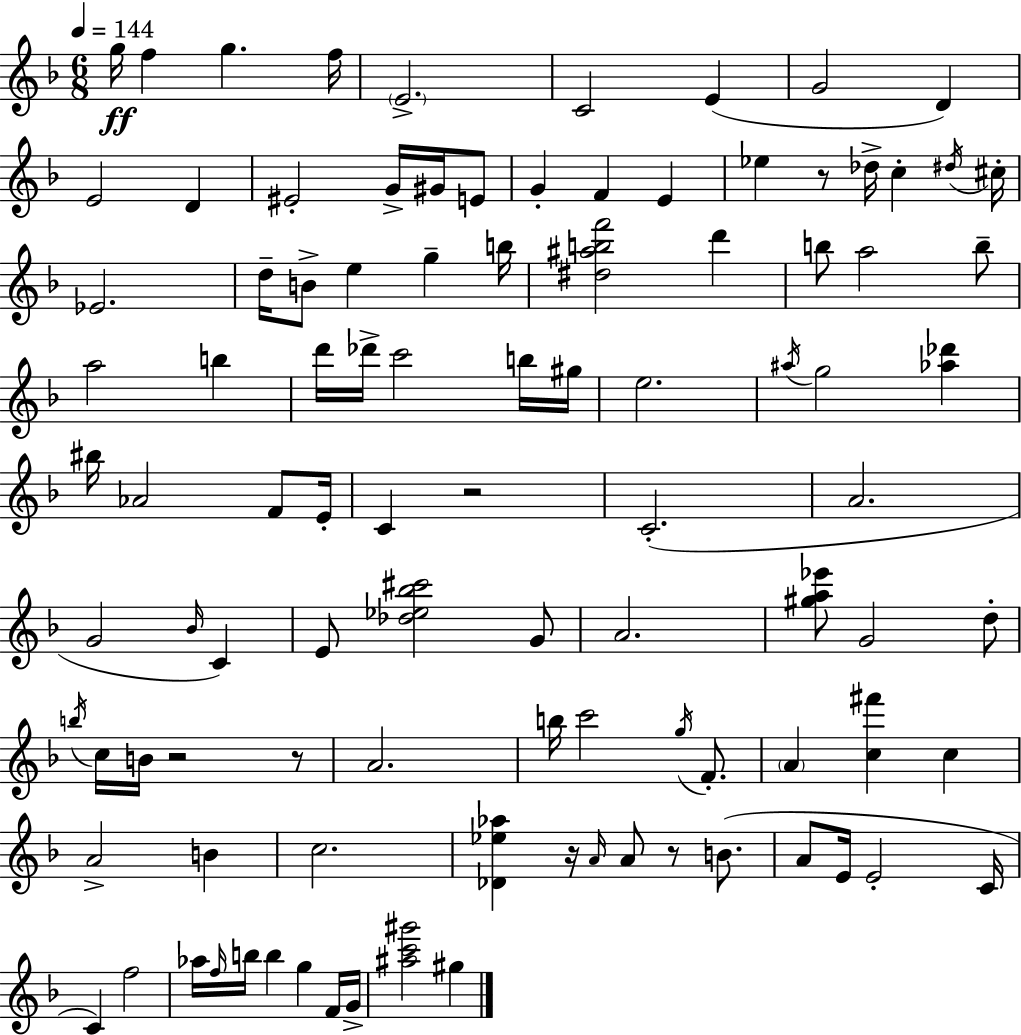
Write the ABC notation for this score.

X:1
T:
M:6/8
L:1/8
Q:1/4=144
K:F
!ff!g/2 f2 g3 f/2 | !accent!E6 | C4 (E2 | G4 D2) |
E4 D2 | .^E4 !accent!G/2 ^G/2 =E | .G2 F2 E2 | _e2 z !accent!_d/2 .c2 {/^d/2} .^c/2 |
_E6 | !tenuto!d/2 !accent!=B e2 !tenuto!g2 =b/2 | [^d^a=bf']4 =d'2 | =b a4 !tenuto!=b |
a4 =b2 | d'/2 !accent!_d'/2 c'4 =b/2 ^g/2 | e6 | {/^a/2} g4 [_a_d']2 |
^b/2 _A4 F .E/2 | C2 z4 | (.C6 | A6 |
G4 {B/2} C2) | E [_d_eb^c']4 G | A6 | [^ga_e'] =G4 .d |
{/=b/2} c/2 =B/2 z4 z | A6 | =b/2 c'4 {/g/2} .F3/2 | A2 [c^f']2 c2 |
!accent!A4 =B2 | c6 | [_D_e_a]2 z/2 {=A/2} =A z (=B3/2 | A E/2 .E4 C/2 |
C2) f4 | _a/2 {f/2} =b/2 =b2 g2 F/2 !accent!G/2 | [^ac'^g']4 ^g2 |]